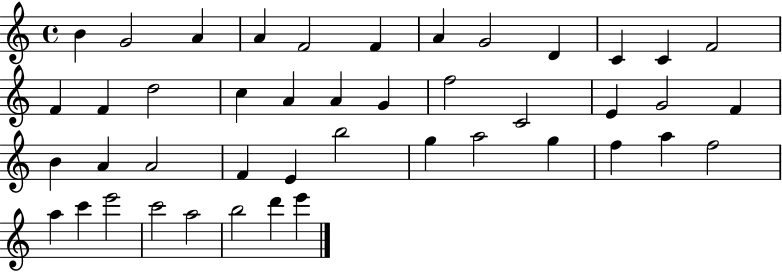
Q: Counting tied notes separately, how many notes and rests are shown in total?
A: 44